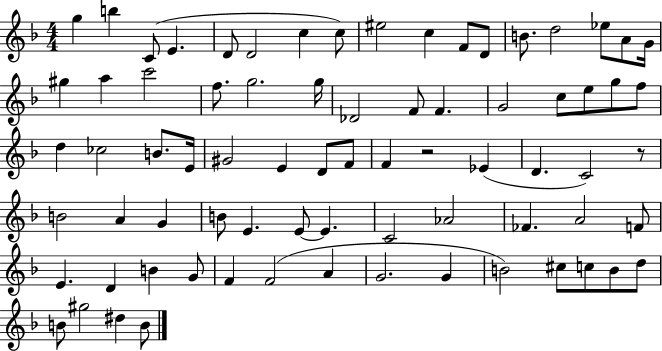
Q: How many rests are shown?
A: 2